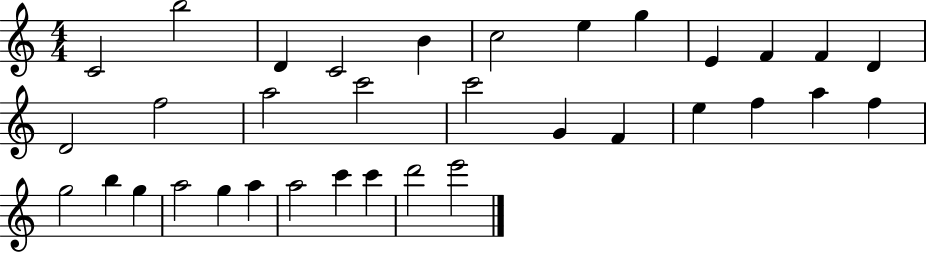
C4/h B5/h D4/q C4/h B4/q C5/h E5/q G5/q E4/q F4/q F4/q D4/q D4/h F5/h A5/h C6/h C6/h G4/q F4/q E5/q F5/q A5/q F5/q G5/h B5/q G5/q A5/h G5/q A5/q A5/h C6/q C6/q D6/h E6/h